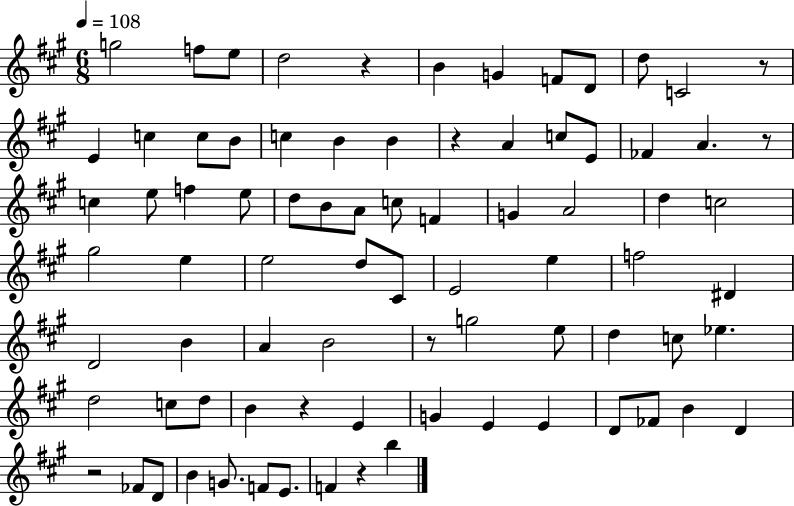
{
  \clef treble
  \numericTimeSignature
  \time 6/8
  \key a \major
  \tempo 4 = 108
  g''2 f''8 e''8 | d''2 r4 | b'4 g'4 f'8 d'8 | d''8 c'2 r8 | \break e'4 c''4 c''8 b'8 | c''4 b'4 b'4 | r4 a'4 c''8 e'8 | fes'4 a'4. r8 | \break c''4 e''8 f''4 e''8 | d''8 b'8 a'8 c''8 f'4 | g'4 a'2 | d''4 c''2 | \break gis''2 e''4 | e''2 d''8 cis'8 | e'2 e''4 | f''2 dis'4 | \break d'2 b'4 | a'4 b'2 | r8 g''2 e''8 | d''4 c''8 ees''4. | \break d''2 c''8 d''8 | b'4 r4 e'4 | g'4 e'4 e'4 | d'8 fes'8 b'4 d'4 | \break r2 fes'8 d'8 | b'4 g'8. f'8 e'8. | f'4 r4 b''4 | \bar "|."
}